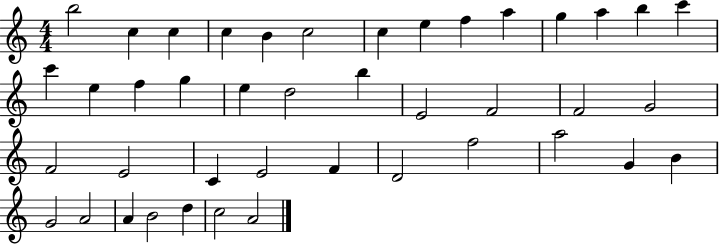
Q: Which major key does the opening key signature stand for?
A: C major